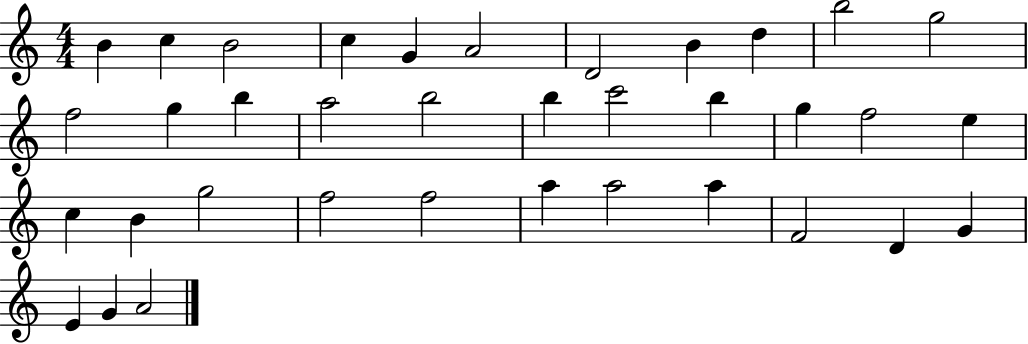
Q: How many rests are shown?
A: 0